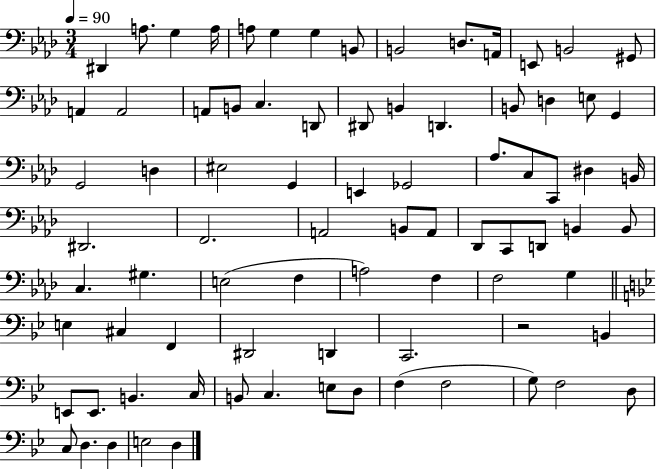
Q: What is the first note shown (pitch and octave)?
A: D#2